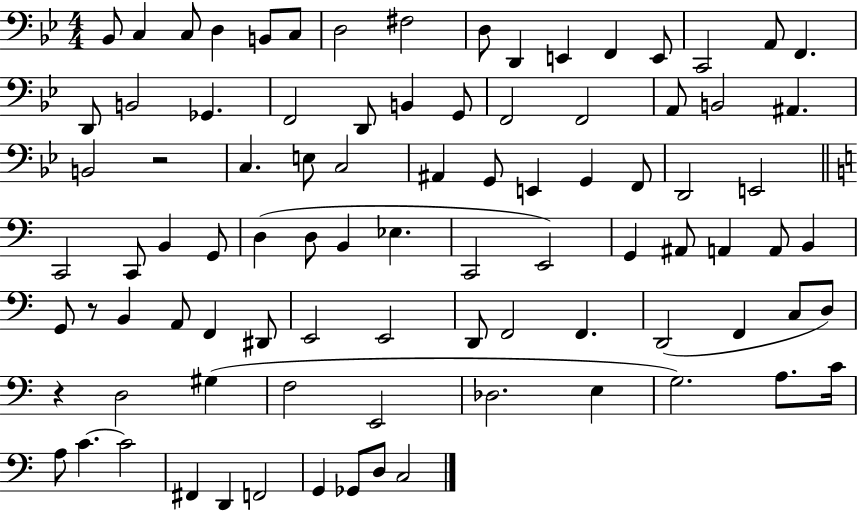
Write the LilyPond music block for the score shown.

{
  \clef bass
  \numericTimeSignature
  \time 4/4
  \key bes \major
  bes,8 c4 c8 d4 b,8 c8 | d2 fis2 | d8 d,4 e,4 f,4 e,8 | c,2 a,8 f,4. | \break d,8 b,2 ges,4. | f,2 d,8 b,4 g,8 | f,2 f,2 | a,8 b,2 ais,4. | \break b,2 r2 | c4. e8 c2 | ais,4 g,8 e,4 g,4 f,8 | d,2 e,2 | \break \bar "||" \break \key a \minor c,2 c,8 b,4 g,8 | d4( d8 b,4 ees4. | c,2 e,2) | g,4 ais,8 a,4 a,8 b,4 | \break g,8 r8 b,4 a,8 f,4 dis,8 | e,2 e,2 | d,8 f,2 f,4. | d,2( f,4 c8 d8) | \break r4 d2 gis4( | f2 e,2 | des2. e4 | g2.) a8. c'16 | \break a8 c'4.~ c'2 | fis,4 d,4 f,2 | g,4 ges,8 d8 c2 | \bar "|."
}